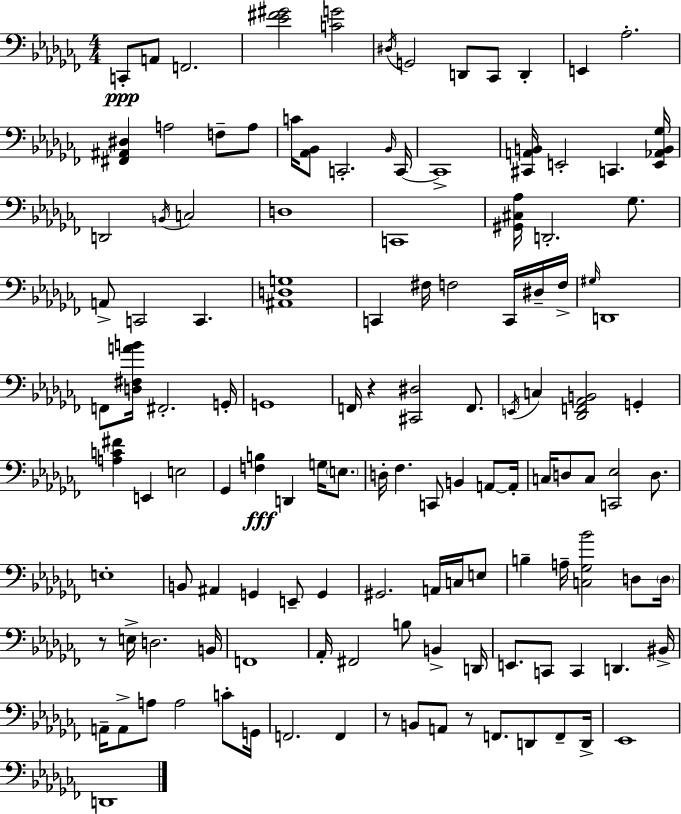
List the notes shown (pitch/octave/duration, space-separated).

C2/e A2/e F2/h. [Eb4,F#4,G#4]/h [C4,G4]/h {D#3/s} G2/h D2/e Cb2/e D2/q E2/q Ab3/h. [F#2,A#2,D#3]/q A3/h F3/e A3/e C4/s [Ab2,Bb2]/e C2/h. {Bb2/s} C2/s C2/w [C#2,A2,B2]/s E2/h C2/q. [E2,Ab2,B2,Gb3]/s D2/h {B2/s} C3/h D3/w C2/w [G#2,C#3,Ab3]/s D2/h. Gb3/e. A2/e C2/h C2/q. [A#2,D3,G3]/w C2/q F#3/s F3/h C2/s D#3/s F3/s {G#3/s} D2/w F2/e [D3,F#3,A4,B4]/s F#2/h. G2/s G2/w F2/s R/q [C#2,D#3]/h F2/e. {E2/s} C3/q [Db2,F2,Ab2,B2]/h G2/q [A3,C4,F#4]/q E2/q E3/h Gb2/q [F3,B3]/q D2/q G3/s E3/e. D3/s Fb3/q. C2/e B2/q A2/e A2/s C3/s D3/e C3/e [C2,Eb3]/h D3/e. E3/w B2/e A#2/q G2/q E2/e G2/q G#2/h. A2/s C3/s E3/e B3/q A3/s [C3,Gb3,Bb4]/h D3/e D3/s R/e E3/s D3/h. B2/s F2/w Ab2/s F#2/h B3/e B2/q D2/s E2/e. C2/e C2/q D2/q. B#2/s A2/s A2/e A3/e A3/h C4/e G2/s F2/h. F2/q R/e B2/e A2/e R/e F2/e. D2/e F2/e D2/s Eb2/w D2/w